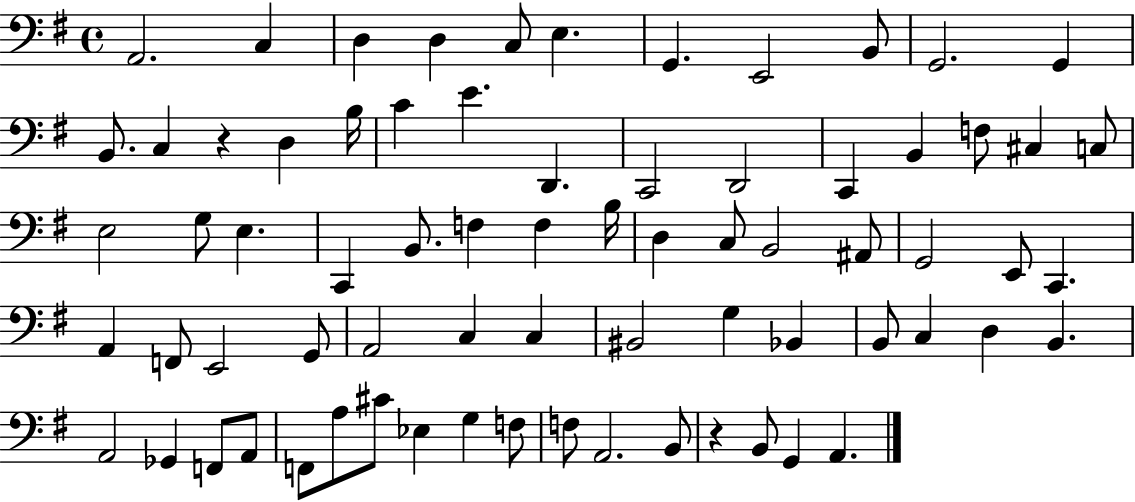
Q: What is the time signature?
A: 4/4